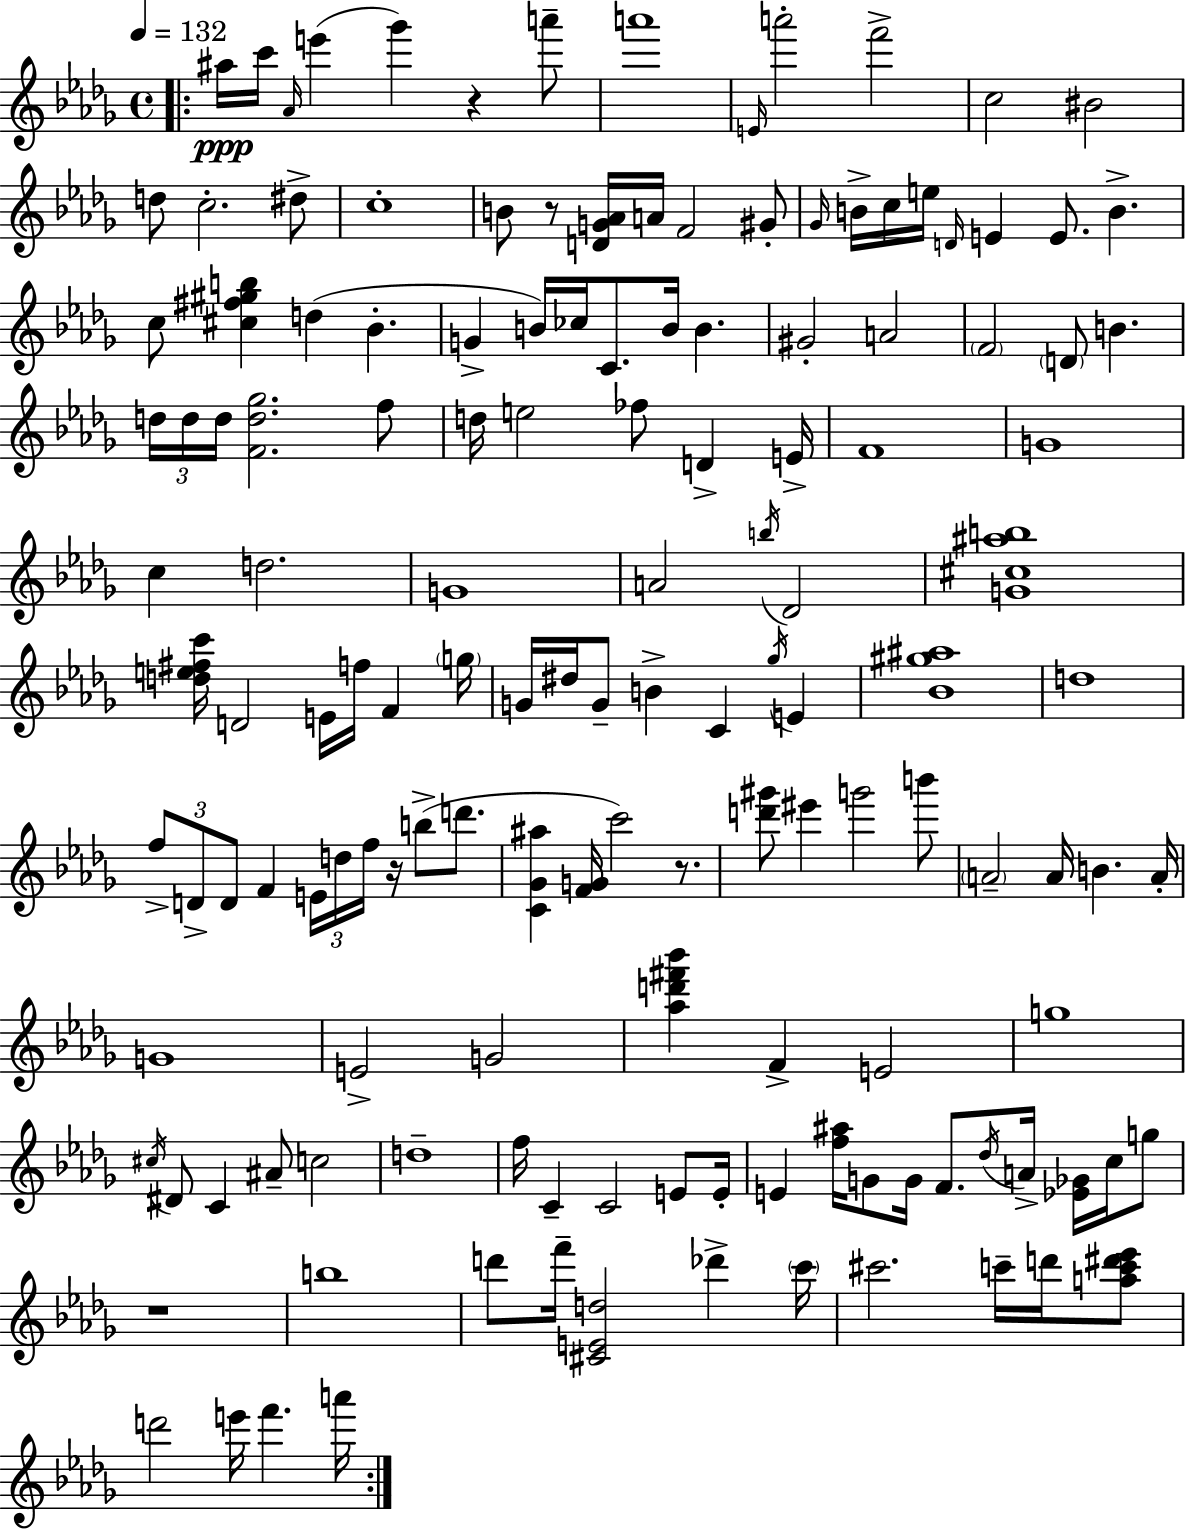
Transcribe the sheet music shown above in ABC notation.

X:1
T:
M:C
L:1/8
Q:1/4=132
K:Bbm
|: !ppp!^a/2 c'/2 {_A/2} (=e'2 g'2) z2 !tenuto!=a' | =a'8 | {=E/2} .=a'4 !accent!f'4 | c4 ^B4 |
=d .c6 !accent!^d | .c8 | =B z [=D=GA]/2 =A/2 F4 .^G | {G/2} !accent!=B/2 c/2 =e/2 {=D/2} =E2 =E3/2 !accent!=B3 |
c [^c^f^g=b]2 (=d2 ._B3 | !accent!=G2 =B/2) _c/2 =C3/2 =B/2 =B3 | .^G4 =A4 | F4 =D =B3 |
(3=d/2 =d/2 =d/2 [F=dg]6 f | =d/2 =e4 _f !accent!=D2 !accent!=E/2 | F8 | =G8 |
c2 =d6 | =G8 | =A4 {/=b/2} D4 | [=G^c^a=b]8 |
[=d=e^fc']/2 =D4 =E/2 =f/2 =F2 =g/2 | =G/2 ^d/2 !tenuto!=G !accent!=B2 C2 {/_g/2} =E2 | [B^g^a]8 | =d8 |
(3!accent!f !accent!=D =D F2 (3=E/2 =d/2 f/2 z/2 (!accent!=b =d'3/2 | [CG^a]2 [F=G]/2 c'4) z3/2 | [=d'^g'] ^e'2 =g'4 =b' | !tenuto!=A4 =A/2 =B3 .=A/2 |
=G8 | !accent!=E4 =G4 | [a=d'^f'b']2 !accent!=F2 =E4 | =g8 |
{/^c/2} ^D =C2 !tenuto!^A =c4 | !tenuto!=d8 | f/2 !tenuto!C2 C4 =E .=E/2 | =E2 [f^a]/2 =G =G/2 F3/2 {/d/2} !accent!=A/2 [_E_G]/2 c/2 =g |
z8 | =b8 | =d' !tenuto!f'/2 [^C=E=d]4 !accent!_d'2 =c'/2 | ^c'6 !tenuto!=c'/2 =d'/2 [=a=c'^d'e'] |
=d'4 =e'/2 f'3 =a'/2 :|